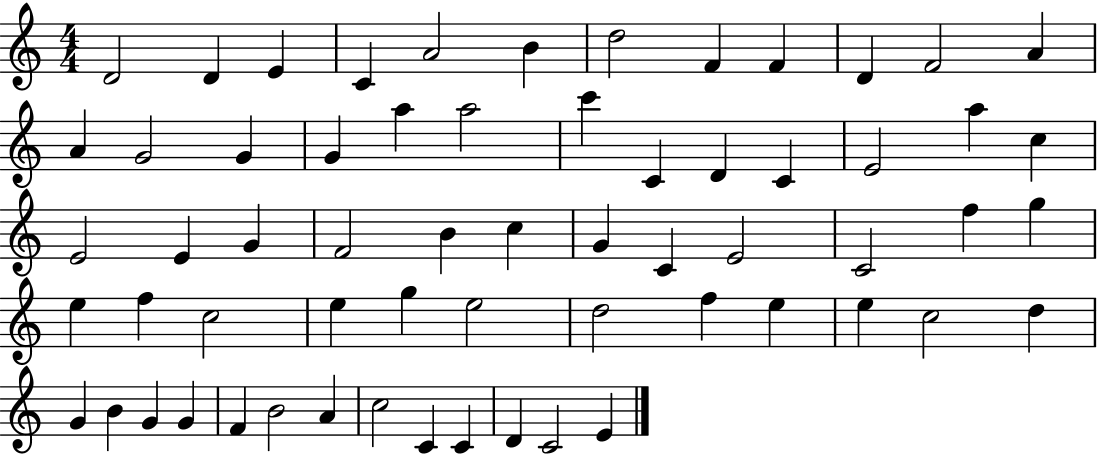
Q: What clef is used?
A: treble